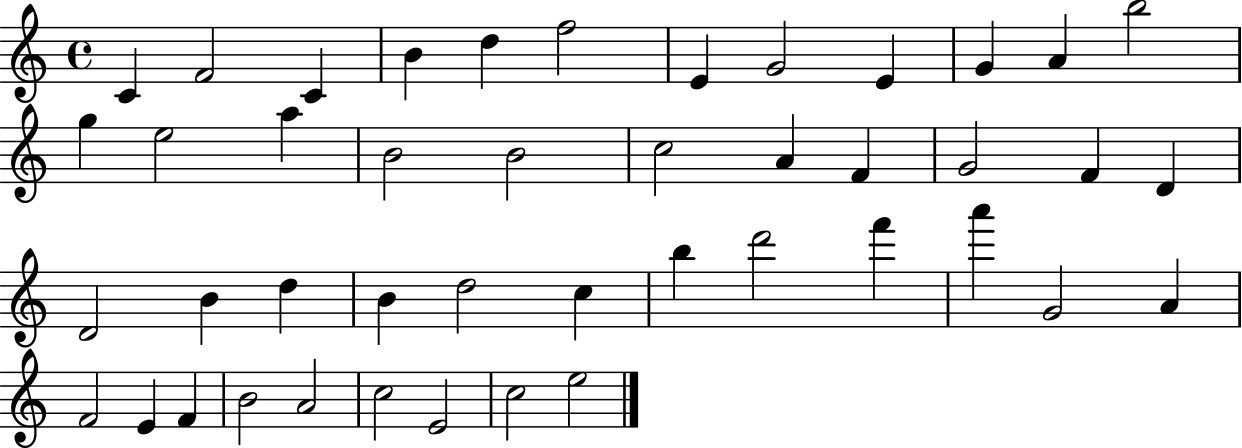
{
  \clef treble
  \time 4/4
  \defaultTimeSignature
  \key c \major
  c'4 f'2 c'4 | b'4 d''4 f''2 | e'4 g'2 e'4 | g'4 a'4 b''2 | \break g''4 e''2 a''4 | b'2 b'2 | c''2 a'4 f'4 | g'2 f'4 d'4 | \break d'2 b'4 d''4 | b'4 d''2 c''4 | b''4 d'''2 f'''4 | a'''4 g'2 a'4 | \break f'2 e'4 f'4 | b'2 a'2 | c''2 e'2 | c''2 e''2 | \break \bar "|."
}